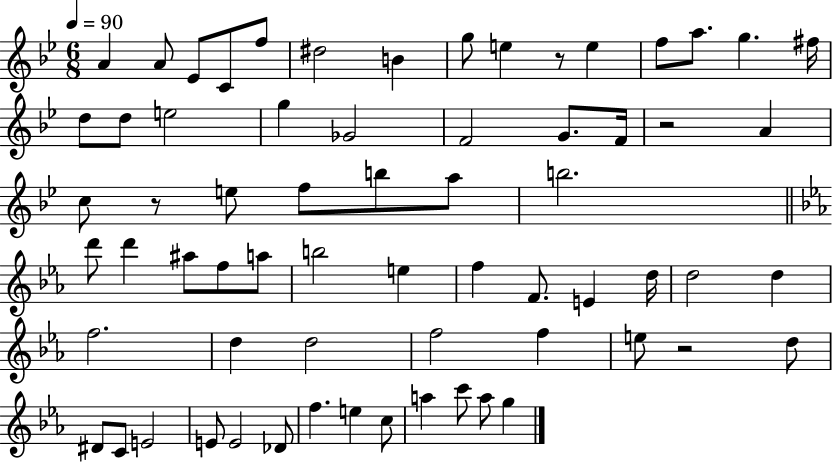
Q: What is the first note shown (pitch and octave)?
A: A4